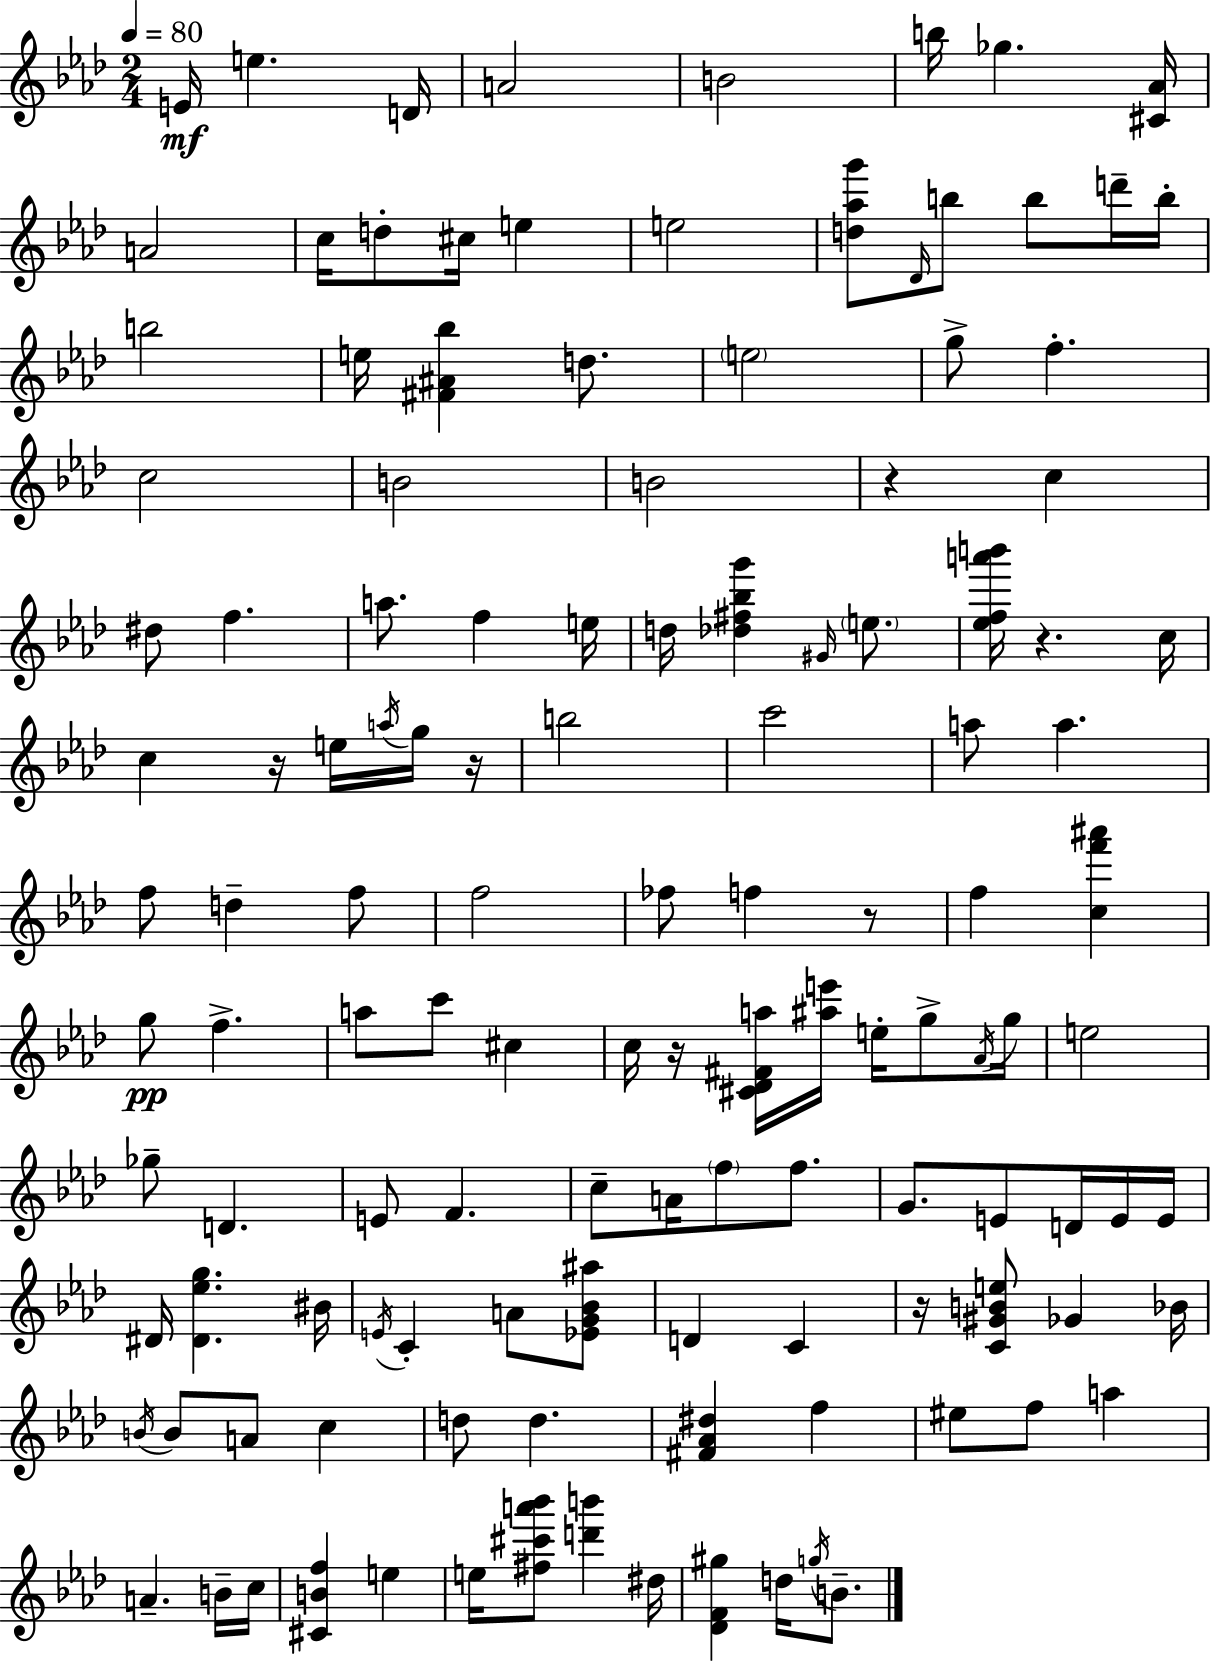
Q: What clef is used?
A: treble